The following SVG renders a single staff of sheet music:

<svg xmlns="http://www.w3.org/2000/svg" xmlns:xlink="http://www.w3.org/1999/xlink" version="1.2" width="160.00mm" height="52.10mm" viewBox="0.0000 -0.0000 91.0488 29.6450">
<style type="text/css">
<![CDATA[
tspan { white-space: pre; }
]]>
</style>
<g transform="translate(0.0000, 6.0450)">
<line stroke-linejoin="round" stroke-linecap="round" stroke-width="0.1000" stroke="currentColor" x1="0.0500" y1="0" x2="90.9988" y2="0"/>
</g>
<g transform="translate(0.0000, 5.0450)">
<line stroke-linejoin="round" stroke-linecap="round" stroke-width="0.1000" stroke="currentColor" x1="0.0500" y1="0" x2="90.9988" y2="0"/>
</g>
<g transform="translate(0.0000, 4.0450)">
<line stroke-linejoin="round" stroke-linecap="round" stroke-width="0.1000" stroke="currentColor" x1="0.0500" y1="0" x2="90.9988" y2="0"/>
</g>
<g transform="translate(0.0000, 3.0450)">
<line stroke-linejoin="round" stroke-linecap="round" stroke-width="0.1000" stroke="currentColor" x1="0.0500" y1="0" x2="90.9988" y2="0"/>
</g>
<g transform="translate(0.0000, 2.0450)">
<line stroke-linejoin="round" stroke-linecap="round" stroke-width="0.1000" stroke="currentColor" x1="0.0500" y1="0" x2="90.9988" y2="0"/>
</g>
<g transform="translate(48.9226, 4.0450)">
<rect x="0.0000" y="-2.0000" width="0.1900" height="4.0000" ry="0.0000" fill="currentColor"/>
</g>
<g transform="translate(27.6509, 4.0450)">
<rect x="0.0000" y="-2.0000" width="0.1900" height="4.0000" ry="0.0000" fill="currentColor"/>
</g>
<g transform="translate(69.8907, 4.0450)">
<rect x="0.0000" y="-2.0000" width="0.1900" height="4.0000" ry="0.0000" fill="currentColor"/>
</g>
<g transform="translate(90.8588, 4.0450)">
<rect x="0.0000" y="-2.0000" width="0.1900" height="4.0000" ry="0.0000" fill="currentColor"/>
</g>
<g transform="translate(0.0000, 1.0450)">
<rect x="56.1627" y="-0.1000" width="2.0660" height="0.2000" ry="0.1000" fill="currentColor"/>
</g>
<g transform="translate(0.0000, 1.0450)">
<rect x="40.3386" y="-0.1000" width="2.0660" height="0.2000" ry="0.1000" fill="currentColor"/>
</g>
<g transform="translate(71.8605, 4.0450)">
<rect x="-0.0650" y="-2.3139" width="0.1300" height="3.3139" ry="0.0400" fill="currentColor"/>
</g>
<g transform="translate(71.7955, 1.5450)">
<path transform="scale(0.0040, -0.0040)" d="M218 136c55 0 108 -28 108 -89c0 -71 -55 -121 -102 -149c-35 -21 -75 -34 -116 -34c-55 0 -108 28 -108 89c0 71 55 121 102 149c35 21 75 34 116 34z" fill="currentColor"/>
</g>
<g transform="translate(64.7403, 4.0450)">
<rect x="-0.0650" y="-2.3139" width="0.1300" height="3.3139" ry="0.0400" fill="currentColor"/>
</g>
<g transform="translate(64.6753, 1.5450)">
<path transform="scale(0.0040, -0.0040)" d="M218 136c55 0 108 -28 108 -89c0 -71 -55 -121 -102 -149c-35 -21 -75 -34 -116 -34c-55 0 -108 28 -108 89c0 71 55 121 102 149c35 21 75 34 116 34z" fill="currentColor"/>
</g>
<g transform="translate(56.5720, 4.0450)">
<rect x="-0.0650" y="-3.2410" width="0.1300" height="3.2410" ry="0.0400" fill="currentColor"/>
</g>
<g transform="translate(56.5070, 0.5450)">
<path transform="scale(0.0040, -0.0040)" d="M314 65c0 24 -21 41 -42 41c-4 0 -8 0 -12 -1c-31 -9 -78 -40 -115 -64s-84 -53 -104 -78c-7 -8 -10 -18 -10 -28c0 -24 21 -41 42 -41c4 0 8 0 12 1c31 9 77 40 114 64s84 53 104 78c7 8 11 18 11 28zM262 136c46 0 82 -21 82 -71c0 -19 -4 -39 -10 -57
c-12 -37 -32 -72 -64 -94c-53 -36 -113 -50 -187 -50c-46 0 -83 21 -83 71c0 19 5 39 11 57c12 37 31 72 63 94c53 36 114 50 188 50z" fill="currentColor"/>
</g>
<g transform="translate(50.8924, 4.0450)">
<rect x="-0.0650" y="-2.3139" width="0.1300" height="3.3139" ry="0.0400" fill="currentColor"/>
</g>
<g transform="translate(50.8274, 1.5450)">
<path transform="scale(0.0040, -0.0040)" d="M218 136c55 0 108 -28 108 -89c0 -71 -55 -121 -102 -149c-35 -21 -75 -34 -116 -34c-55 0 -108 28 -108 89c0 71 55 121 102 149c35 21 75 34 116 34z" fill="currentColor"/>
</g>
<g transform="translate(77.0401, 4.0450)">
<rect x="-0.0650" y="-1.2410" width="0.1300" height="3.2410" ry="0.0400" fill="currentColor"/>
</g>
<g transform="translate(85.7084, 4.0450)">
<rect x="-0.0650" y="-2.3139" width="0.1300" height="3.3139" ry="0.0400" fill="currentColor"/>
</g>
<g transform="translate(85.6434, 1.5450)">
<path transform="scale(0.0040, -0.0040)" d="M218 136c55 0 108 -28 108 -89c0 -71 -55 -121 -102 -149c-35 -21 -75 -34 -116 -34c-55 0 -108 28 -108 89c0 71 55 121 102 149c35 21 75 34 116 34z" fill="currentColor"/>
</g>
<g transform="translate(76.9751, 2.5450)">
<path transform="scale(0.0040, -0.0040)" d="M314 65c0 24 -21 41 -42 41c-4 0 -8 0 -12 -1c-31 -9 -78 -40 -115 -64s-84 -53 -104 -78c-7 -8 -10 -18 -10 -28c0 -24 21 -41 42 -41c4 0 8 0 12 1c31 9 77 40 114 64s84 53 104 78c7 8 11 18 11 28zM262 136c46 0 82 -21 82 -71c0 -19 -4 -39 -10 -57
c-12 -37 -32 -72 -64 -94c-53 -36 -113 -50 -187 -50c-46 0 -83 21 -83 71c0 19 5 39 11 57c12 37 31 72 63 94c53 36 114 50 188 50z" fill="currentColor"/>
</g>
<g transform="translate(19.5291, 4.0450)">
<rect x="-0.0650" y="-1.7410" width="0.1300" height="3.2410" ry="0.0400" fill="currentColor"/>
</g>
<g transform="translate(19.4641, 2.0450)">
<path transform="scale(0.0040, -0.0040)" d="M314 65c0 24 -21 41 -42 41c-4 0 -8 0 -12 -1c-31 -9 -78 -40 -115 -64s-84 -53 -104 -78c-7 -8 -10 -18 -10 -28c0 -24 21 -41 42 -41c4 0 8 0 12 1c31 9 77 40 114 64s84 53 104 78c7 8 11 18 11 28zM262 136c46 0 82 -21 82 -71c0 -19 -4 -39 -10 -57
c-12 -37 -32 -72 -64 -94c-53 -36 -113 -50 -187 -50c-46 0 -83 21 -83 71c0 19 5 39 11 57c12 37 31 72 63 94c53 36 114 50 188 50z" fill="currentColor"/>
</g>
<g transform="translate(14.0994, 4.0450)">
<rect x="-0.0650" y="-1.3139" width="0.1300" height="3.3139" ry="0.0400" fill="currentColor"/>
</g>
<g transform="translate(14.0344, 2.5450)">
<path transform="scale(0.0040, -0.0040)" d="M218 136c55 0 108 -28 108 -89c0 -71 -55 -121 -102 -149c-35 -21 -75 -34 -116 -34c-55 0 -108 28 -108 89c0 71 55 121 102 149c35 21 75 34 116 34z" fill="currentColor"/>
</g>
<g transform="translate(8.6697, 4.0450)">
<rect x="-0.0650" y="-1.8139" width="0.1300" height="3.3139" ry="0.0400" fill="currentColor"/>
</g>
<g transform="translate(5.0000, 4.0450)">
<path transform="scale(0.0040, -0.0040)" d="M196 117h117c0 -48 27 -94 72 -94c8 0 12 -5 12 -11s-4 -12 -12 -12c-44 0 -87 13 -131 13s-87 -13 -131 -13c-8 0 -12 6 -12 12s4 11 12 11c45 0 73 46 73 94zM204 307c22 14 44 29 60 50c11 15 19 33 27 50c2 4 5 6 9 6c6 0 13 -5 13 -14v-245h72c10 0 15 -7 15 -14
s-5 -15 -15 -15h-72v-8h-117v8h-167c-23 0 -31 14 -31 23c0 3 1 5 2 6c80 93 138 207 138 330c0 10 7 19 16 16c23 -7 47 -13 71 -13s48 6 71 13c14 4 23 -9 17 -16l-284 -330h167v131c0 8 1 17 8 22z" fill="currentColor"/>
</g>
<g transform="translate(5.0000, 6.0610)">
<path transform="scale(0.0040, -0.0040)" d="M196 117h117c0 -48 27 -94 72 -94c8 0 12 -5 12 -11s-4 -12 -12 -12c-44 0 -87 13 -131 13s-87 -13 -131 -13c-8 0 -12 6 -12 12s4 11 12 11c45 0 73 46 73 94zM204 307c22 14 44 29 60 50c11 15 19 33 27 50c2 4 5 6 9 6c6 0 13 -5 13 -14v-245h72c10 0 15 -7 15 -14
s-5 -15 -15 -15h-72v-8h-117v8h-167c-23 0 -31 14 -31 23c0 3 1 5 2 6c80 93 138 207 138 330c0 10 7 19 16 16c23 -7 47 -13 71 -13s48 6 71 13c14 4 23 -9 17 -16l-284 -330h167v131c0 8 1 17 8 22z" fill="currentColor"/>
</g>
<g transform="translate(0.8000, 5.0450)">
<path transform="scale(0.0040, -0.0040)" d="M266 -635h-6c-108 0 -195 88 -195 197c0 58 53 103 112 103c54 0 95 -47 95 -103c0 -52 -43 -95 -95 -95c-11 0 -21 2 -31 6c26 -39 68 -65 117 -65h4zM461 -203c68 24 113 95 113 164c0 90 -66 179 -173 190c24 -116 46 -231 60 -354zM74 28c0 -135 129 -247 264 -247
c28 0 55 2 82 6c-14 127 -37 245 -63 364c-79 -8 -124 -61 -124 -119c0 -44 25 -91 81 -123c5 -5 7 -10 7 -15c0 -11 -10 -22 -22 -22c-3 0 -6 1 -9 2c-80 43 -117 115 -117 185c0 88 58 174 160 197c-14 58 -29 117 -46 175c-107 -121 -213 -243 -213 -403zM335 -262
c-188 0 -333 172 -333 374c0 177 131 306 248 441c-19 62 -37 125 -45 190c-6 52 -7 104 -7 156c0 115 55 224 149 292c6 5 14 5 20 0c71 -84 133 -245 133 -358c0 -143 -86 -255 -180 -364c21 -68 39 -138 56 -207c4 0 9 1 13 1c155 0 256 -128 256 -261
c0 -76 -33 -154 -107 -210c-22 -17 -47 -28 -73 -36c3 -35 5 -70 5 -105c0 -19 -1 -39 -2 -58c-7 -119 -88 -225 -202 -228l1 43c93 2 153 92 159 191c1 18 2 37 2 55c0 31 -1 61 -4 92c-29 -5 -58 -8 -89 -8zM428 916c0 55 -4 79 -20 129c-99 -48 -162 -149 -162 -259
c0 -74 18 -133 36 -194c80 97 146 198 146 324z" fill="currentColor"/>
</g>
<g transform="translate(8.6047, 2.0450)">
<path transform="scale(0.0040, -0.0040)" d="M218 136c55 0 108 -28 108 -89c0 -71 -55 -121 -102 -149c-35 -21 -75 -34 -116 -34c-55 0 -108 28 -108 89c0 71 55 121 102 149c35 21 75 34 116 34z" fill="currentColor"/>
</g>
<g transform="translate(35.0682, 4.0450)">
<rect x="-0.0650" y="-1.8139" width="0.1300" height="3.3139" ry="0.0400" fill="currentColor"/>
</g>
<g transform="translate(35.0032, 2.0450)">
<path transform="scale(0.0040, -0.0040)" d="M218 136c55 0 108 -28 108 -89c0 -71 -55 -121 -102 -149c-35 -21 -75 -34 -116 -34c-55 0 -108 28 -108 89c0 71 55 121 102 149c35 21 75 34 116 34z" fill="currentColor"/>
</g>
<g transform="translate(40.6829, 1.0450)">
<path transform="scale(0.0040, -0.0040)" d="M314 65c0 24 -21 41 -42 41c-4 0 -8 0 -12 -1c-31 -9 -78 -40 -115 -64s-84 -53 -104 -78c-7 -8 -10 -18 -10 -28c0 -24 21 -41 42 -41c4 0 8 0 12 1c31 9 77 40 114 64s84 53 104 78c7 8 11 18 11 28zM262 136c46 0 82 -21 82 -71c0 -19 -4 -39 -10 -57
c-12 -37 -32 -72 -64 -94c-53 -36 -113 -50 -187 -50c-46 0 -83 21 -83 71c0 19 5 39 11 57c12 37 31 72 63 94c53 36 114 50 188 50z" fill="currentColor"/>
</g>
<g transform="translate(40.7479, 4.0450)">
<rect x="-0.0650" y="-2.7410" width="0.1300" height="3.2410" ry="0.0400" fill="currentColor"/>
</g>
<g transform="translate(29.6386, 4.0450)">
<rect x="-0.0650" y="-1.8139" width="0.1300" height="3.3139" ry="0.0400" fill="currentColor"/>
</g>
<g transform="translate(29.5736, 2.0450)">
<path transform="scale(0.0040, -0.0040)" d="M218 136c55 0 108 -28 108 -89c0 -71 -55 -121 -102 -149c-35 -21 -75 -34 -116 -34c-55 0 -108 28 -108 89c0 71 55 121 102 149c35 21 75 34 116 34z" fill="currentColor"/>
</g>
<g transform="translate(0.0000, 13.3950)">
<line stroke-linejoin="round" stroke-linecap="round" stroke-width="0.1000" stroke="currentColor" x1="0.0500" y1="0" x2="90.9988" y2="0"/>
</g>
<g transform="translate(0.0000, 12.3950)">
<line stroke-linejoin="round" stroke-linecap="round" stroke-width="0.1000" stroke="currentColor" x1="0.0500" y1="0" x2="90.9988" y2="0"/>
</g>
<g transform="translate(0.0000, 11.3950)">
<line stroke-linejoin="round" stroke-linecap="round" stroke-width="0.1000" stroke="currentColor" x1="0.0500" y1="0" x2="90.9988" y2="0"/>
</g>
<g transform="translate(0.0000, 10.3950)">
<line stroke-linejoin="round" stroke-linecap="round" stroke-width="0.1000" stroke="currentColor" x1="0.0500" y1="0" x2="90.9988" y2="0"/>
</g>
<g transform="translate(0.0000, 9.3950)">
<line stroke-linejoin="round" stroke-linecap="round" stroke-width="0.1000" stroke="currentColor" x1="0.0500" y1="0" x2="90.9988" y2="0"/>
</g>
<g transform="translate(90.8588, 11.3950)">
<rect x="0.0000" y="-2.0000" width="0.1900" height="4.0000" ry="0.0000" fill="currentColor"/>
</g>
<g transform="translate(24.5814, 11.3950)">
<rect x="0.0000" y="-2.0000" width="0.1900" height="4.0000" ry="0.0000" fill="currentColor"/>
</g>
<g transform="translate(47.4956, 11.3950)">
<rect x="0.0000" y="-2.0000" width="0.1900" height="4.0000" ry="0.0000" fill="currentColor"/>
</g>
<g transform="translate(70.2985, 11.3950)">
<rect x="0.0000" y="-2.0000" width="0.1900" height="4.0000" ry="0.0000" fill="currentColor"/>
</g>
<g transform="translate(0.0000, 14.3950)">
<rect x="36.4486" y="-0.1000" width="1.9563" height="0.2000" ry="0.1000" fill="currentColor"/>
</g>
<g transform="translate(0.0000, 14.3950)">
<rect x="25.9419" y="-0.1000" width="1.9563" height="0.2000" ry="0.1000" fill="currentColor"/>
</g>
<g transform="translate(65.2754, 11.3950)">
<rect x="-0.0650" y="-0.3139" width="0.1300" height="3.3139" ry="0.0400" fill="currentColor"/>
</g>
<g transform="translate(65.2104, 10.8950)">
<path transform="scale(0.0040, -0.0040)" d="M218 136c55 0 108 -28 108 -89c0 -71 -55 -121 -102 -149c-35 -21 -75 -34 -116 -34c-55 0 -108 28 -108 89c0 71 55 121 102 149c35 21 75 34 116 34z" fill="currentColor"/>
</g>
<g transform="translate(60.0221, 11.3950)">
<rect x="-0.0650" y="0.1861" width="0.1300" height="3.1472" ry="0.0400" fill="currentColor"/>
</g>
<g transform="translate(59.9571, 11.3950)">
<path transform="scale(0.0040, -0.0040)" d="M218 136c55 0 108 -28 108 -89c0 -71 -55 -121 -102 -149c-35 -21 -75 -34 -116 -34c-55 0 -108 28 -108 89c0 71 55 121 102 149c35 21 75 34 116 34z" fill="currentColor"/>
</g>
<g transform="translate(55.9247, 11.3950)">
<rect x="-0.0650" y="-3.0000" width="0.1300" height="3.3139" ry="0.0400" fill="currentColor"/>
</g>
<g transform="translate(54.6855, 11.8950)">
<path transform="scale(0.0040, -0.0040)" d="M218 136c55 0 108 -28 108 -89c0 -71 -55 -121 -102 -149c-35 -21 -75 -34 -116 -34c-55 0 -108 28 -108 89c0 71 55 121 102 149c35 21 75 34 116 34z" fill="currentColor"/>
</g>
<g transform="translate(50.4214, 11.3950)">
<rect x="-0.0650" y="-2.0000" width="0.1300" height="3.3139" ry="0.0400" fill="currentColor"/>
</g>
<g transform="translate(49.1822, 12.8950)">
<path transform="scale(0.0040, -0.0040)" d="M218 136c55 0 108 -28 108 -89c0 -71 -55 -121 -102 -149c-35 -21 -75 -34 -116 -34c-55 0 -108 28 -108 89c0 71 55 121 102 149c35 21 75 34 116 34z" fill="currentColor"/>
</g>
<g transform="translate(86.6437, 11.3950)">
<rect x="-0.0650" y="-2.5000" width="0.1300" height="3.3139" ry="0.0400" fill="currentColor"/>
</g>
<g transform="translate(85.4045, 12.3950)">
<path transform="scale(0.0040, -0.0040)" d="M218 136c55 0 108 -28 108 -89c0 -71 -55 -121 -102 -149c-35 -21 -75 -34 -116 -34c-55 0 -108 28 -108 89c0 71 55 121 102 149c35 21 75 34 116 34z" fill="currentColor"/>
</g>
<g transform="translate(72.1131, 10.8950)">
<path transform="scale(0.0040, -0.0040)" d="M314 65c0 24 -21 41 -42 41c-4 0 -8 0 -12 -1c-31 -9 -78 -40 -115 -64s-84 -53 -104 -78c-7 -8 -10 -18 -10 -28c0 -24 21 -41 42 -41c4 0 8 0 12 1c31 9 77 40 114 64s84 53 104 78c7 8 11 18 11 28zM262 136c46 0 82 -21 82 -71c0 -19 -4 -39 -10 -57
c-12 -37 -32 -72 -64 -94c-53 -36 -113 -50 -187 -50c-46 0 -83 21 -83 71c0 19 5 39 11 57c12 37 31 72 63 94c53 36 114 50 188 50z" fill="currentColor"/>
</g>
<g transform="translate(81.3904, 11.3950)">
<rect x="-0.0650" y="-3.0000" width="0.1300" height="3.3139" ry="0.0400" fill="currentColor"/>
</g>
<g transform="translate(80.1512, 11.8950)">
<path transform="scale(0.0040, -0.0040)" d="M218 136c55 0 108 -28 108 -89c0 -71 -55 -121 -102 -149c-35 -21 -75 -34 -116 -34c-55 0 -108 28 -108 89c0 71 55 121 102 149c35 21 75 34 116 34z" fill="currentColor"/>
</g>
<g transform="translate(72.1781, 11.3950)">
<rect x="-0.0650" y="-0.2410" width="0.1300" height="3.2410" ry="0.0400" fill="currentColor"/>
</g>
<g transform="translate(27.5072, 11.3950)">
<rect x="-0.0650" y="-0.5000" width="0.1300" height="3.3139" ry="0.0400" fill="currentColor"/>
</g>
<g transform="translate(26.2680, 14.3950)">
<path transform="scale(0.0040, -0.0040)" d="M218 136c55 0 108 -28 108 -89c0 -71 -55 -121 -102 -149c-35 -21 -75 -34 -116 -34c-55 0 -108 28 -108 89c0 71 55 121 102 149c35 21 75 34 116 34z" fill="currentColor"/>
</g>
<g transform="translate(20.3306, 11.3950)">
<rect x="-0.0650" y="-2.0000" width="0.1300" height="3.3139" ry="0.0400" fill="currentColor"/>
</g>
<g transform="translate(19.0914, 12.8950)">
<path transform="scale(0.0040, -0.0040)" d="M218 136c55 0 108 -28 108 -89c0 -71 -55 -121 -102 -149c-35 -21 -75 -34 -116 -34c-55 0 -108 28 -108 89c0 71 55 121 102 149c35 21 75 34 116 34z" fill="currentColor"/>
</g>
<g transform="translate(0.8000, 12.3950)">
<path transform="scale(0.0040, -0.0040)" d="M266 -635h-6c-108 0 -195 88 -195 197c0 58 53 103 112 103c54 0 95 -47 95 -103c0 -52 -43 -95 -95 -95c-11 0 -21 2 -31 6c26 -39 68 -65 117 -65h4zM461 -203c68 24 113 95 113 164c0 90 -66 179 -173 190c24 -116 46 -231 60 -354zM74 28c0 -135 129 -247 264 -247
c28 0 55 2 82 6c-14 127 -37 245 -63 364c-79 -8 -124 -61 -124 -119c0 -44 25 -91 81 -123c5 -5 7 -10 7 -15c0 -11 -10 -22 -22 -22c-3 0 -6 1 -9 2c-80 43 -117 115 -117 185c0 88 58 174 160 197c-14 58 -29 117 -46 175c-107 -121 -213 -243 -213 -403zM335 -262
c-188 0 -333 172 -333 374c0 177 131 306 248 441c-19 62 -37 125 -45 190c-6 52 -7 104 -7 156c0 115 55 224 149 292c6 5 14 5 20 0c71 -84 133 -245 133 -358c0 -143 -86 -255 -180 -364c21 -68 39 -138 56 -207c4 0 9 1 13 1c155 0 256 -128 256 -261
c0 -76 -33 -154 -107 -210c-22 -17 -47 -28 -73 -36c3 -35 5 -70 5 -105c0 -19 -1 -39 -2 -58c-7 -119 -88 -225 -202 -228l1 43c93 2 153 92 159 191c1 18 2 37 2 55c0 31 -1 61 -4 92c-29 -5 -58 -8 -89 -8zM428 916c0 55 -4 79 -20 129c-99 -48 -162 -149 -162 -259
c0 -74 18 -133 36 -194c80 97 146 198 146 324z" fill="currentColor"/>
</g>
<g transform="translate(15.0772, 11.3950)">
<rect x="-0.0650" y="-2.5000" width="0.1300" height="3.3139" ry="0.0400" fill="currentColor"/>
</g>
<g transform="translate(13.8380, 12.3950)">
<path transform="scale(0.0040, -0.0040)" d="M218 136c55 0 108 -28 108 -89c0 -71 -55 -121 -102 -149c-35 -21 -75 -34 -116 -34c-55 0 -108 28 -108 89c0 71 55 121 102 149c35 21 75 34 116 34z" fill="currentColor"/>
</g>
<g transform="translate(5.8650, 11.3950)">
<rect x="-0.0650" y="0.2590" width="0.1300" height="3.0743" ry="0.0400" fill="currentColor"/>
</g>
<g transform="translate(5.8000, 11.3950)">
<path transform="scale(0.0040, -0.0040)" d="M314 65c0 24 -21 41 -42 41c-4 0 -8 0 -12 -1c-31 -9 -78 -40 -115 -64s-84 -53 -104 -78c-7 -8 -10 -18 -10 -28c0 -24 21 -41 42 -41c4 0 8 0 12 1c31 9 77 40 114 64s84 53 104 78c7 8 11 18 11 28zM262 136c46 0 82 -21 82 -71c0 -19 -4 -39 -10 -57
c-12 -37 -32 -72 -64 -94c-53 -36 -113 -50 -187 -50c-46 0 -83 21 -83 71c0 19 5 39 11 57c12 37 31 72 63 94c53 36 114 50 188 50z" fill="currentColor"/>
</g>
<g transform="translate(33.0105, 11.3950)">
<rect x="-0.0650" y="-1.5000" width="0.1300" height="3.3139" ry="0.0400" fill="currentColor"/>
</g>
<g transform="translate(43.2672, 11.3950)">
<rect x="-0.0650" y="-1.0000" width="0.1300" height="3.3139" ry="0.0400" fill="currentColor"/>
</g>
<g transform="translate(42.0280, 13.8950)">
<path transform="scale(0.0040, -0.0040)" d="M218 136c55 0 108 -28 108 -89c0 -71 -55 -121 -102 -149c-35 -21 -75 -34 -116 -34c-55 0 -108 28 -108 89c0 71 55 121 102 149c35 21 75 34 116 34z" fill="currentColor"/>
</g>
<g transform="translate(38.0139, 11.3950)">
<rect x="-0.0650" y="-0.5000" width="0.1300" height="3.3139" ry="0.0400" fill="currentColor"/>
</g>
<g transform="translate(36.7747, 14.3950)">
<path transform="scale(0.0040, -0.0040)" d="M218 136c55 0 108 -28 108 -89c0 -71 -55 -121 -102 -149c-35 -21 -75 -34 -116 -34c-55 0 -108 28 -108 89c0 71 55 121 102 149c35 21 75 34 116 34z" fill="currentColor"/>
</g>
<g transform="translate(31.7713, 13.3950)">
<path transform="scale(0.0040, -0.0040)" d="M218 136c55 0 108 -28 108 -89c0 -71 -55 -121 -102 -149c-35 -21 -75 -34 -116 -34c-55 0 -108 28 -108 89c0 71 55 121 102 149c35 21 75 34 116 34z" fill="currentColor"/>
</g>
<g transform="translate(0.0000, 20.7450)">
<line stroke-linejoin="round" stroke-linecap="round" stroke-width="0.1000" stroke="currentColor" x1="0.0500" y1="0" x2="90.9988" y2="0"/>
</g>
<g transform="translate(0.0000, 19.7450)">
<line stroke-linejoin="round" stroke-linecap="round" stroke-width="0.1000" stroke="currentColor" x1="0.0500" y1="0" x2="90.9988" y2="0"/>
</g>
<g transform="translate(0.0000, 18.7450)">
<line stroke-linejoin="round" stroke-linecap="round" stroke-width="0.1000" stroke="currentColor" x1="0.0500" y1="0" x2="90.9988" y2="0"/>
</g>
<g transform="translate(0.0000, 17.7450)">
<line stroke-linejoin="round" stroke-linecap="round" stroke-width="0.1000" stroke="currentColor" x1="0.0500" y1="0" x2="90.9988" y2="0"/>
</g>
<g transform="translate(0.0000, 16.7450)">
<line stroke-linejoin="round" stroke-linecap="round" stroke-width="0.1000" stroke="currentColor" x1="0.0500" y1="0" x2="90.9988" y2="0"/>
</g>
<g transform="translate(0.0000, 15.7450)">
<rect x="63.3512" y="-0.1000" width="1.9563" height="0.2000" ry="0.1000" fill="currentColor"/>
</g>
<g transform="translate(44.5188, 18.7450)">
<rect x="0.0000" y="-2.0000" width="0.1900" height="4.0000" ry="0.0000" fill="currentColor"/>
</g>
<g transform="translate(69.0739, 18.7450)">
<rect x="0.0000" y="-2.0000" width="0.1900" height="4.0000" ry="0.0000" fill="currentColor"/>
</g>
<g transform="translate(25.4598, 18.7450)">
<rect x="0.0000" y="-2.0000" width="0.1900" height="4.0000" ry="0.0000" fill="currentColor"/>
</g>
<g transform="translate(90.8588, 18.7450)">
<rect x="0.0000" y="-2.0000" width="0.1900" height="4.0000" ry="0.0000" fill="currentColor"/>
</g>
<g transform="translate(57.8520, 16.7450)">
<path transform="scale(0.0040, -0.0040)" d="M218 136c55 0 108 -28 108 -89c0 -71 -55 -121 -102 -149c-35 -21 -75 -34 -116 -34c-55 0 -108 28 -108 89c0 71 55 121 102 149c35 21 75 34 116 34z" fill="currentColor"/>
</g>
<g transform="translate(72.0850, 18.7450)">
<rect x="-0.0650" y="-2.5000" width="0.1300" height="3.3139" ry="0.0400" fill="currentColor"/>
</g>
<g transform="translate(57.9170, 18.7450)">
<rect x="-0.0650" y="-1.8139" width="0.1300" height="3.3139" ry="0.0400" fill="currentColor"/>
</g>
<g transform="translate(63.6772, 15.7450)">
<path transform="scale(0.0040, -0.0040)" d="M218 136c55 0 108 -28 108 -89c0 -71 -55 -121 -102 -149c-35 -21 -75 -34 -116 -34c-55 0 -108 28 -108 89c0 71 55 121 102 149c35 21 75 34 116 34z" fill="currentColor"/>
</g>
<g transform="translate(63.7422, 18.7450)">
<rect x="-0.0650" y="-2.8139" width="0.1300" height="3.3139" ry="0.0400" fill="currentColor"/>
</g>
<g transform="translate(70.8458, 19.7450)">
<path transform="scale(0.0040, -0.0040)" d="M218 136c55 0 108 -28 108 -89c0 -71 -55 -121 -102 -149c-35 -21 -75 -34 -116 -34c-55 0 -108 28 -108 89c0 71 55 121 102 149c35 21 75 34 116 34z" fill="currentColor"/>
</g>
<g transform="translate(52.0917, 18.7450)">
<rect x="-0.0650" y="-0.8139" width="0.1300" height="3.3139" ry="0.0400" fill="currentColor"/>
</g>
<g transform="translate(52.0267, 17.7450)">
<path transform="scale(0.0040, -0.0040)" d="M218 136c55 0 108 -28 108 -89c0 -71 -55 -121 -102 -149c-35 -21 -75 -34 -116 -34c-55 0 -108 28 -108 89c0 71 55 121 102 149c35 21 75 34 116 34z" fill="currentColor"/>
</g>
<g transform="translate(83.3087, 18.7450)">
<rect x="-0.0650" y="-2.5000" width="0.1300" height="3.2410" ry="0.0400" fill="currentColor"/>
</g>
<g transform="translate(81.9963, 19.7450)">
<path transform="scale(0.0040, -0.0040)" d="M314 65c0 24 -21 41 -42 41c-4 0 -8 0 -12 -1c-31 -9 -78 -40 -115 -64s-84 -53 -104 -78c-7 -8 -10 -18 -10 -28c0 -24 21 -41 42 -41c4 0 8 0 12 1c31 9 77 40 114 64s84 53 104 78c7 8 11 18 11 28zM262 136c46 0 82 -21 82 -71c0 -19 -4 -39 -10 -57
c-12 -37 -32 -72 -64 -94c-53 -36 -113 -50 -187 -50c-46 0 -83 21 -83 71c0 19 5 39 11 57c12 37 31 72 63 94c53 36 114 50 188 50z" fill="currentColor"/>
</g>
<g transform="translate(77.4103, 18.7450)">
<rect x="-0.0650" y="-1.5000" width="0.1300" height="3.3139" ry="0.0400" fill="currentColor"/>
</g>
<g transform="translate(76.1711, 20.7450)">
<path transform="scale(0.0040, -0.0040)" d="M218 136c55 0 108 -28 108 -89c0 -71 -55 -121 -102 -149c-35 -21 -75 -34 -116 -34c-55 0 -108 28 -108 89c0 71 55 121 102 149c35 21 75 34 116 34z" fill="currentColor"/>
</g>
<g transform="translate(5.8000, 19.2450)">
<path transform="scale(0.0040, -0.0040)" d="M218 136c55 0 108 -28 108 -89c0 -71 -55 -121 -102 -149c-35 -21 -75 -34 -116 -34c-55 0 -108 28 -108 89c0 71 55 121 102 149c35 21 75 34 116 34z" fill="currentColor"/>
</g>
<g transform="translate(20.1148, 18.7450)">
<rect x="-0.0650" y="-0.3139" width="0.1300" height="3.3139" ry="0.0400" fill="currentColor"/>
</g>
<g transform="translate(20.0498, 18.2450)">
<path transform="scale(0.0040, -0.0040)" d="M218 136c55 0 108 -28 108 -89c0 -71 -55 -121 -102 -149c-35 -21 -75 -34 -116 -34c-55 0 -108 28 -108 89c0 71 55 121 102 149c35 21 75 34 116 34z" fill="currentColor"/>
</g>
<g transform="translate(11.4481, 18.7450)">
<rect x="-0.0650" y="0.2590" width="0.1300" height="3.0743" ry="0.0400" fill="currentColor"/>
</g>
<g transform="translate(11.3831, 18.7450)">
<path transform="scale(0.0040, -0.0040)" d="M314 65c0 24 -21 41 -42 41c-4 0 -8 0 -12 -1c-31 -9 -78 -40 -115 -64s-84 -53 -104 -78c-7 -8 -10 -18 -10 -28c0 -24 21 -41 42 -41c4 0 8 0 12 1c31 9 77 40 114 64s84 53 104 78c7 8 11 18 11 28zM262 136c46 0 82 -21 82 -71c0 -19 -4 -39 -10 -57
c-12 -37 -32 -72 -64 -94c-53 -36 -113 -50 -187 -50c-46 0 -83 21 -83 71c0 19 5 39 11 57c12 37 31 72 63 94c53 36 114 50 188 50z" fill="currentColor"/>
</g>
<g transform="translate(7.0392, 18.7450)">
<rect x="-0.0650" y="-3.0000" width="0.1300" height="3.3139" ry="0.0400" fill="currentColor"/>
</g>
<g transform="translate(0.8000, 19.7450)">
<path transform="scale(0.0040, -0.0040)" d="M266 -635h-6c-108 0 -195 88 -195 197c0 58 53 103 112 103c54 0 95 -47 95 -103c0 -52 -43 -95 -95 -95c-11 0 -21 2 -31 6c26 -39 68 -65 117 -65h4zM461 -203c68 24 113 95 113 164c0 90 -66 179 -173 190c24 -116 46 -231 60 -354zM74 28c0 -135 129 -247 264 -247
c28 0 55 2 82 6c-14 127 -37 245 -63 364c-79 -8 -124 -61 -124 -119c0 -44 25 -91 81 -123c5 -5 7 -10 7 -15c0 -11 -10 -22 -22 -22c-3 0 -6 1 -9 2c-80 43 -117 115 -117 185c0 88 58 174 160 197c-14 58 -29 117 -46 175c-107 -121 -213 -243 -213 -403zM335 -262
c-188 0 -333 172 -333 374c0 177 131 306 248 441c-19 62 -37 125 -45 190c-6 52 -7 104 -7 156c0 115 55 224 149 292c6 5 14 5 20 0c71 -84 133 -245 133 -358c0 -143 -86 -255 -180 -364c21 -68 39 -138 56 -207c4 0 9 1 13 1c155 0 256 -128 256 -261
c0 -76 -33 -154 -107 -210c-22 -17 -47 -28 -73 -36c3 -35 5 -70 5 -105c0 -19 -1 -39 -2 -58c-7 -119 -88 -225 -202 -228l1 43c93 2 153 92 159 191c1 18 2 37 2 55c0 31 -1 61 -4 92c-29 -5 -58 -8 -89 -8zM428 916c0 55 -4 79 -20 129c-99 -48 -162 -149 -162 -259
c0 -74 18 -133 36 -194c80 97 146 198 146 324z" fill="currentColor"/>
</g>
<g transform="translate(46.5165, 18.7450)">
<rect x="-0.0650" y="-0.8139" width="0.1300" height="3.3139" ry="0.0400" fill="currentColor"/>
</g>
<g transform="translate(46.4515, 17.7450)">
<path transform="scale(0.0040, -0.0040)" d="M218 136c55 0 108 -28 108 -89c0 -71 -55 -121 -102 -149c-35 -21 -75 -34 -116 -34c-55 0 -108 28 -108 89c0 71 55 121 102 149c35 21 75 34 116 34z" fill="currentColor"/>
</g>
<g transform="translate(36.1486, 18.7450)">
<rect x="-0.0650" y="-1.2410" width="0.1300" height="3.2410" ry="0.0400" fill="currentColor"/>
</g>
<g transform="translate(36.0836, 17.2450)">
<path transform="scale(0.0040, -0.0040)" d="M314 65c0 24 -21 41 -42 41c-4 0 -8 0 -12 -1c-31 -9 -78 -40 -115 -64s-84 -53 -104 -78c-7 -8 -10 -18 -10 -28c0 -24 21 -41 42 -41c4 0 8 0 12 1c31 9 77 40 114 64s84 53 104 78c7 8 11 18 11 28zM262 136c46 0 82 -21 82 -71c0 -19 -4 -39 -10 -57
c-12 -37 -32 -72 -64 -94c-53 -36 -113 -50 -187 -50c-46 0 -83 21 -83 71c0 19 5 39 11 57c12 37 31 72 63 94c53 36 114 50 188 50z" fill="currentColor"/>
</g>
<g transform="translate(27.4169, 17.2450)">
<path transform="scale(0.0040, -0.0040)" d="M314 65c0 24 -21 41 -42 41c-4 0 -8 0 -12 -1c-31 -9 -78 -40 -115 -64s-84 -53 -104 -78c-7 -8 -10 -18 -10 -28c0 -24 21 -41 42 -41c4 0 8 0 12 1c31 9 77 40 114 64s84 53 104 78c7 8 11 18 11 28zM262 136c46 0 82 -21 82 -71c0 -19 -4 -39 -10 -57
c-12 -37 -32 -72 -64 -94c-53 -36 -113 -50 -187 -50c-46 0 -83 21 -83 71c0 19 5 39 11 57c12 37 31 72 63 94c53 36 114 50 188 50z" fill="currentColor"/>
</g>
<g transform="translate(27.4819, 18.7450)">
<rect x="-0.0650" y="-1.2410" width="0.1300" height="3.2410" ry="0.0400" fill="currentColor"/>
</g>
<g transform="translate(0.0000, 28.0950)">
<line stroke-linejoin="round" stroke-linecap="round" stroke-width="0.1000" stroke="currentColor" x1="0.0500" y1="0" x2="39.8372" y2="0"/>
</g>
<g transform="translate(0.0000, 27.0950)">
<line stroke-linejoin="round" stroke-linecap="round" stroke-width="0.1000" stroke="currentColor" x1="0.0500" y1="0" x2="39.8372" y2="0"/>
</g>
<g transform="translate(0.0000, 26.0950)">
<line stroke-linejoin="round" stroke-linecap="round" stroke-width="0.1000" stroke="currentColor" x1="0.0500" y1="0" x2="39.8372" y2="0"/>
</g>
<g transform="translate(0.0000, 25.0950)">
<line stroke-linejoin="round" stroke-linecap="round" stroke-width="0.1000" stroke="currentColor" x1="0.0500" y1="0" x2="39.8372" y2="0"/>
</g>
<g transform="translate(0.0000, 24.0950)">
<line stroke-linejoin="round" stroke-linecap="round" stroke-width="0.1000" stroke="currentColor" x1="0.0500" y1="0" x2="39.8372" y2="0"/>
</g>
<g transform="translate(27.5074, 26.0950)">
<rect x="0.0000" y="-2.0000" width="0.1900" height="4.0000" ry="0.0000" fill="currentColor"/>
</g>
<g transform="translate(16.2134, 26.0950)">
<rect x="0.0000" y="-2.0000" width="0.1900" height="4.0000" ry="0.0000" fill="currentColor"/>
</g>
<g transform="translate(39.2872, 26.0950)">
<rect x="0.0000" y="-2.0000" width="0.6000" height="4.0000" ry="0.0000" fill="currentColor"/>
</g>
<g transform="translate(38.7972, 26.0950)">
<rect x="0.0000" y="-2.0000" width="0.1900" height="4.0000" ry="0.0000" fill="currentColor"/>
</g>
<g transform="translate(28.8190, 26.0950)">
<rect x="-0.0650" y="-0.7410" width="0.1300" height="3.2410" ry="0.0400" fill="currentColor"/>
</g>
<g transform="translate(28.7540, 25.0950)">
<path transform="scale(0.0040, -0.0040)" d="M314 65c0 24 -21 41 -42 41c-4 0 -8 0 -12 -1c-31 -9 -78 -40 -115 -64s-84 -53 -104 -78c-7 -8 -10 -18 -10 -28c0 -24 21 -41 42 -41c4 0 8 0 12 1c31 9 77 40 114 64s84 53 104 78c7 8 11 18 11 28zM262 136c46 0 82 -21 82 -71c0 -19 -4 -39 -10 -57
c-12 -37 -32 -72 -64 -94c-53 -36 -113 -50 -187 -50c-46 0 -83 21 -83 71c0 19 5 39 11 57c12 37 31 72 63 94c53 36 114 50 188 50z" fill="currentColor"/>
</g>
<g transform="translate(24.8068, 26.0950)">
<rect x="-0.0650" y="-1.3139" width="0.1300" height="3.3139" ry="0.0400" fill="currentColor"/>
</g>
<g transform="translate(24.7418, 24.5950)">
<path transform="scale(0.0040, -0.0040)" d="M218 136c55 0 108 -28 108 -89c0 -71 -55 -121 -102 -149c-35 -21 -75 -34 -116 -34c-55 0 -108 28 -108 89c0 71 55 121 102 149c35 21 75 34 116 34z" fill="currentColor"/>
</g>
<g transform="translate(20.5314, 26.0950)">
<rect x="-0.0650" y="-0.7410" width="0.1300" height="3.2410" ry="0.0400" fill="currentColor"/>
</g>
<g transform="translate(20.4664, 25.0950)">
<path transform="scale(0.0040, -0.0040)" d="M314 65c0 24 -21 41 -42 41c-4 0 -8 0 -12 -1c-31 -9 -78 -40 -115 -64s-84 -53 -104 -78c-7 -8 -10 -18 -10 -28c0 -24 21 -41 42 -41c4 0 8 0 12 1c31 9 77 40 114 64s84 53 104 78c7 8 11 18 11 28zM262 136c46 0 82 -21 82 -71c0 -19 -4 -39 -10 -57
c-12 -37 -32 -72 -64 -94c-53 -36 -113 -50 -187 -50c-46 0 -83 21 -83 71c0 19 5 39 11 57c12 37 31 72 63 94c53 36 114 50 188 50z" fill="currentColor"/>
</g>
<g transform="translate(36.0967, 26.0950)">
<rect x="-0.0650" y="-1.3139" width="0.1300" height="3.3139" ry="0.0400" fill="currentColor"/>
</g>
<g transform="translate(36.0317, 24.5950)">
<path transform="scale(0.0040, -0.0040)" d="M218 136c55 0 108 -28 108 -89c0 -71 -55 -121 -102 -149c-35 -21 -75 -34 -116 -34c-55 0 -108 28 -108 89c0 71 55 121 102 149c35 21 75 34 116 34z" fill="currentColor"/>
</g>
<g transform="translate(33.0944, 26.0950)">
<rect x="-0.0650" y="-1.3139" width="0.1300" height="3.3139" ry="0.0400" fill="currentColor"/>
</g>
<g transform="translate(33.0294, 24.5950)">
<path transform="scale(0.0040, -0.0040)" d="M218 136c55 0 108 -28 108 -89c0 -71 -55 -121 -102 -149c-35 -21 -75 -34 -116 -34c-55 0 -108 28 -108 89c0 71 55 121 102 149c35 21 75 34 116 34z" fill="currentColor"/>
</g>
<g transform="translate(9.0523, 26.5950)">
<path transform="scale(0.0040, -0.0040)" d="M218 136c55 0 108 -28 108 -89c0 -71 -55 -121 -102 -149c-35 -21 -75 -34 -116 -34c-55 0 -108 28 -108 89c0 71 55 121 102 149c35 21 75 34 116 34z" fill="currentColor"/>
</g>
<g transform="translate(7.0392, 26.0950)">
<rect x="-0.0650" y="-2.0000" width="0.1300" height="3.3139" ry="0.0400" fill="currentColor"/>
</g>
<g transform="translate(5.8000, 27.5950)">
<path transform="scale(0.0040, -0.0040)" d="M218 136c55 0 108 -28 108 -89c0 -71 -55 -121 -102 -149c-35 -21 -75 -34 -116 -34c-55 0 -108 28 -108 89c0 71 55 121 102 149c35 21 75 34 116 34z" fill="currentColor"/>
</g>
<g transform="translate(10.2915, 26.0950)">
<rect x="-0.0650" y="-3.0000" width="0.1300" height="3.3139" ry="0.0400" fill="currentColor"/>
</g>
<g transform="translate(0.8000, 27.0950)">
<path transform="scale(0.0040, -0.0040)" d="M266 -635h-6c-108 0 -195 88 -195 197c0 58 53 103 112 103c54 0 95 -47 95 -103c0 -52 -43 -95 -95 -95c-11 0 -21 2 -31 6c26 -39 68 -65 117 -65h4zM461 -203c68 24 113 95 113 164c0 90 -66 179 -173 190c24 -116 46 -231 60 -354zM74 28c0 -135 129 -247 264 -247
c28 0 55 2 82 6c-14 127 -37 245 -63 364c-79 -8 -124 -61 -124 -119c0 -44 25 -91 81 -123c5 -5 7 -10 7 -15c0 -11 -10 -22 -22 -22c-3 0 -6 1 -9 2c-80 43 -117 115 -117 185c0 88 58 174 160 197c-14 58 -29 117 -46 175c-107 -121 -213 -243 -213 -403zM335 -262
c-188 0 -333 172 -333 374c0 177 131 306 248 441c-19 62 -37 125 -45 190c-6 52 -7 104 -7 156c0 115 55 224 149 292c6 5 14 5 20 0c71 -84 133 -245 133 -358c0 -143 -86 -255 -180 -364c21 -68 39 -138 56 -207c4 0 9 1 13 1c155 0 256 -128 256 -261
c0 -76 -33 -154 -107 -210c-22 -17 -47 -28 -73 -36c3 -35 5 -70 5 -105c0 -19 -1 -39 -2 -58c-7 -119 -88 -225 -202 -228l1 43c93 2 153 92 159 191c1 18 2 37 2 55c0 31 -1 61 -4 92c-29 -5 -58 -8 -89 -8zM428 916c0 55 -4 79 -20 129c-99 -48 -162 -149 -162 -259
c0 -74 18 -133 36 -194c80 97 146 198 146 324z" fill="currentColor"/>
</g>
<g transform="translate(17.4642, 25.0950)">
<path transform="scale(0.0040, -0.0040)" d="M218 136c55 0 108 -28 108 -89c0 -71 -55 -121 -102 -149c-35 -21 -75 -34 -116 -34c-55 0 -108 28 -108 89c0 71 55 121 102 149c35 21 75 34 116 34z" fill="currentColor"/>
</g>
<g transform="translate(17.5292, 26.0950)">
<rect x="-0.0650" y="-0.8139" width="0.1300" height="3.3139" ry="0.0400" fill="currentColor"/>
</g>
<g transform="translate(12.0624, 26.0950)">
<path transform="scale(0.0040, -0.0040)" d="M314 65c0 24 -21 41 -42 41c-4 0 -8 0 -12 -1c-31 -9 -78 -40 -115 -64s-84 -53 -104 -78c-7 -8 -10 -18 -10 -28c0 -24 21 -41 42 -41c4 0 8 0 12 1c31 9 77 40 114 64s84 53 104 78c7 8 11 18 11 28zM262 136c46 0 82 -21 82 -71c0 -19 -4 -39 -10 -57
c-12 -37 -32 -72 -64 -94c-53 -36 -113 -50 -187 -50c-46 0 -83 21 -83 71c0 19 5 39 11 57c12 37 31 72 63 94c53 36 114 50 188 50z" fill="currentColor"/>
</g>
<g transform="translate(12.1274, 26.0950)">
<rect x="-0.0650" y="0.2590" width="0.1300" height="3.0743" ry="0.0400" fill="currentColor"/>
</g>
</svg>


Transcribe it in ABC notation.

X:1
T:
M:4/4
L:1/8
K:C
f2 e2 f4 | f2 f2 a4 | g2 b4 g2 | g2 e4 g2 |
B4 G2 F2 | C2 E2 C2 D2 | F2 A2 B2 c2 | c4 A2 G2 |
A2 B4 c2 | e4 e4 | d2 d2 f2 a2 | G2 E2 G4 |
F2 A2 B4 | d2 d4 e2 | d4 e2 e2 |]